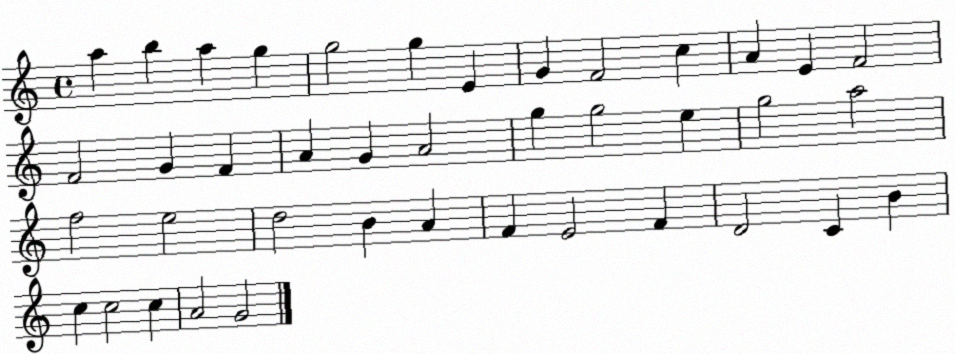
X:1
T:
M:C
L:1/8
K:C
a2 b2 a2 g2 | g4 g2 E2 | G2 F4 c2 | A2 E2 F4 |
F4 G2 F2 | A2 G2 A4 | g2 g4 e2 | g4 a4 |
f4 e4 | d4 B2 A2 | F2 E4 F2 | D4 C2 B2 |
c2 c4 c2 | A4 G4 |]